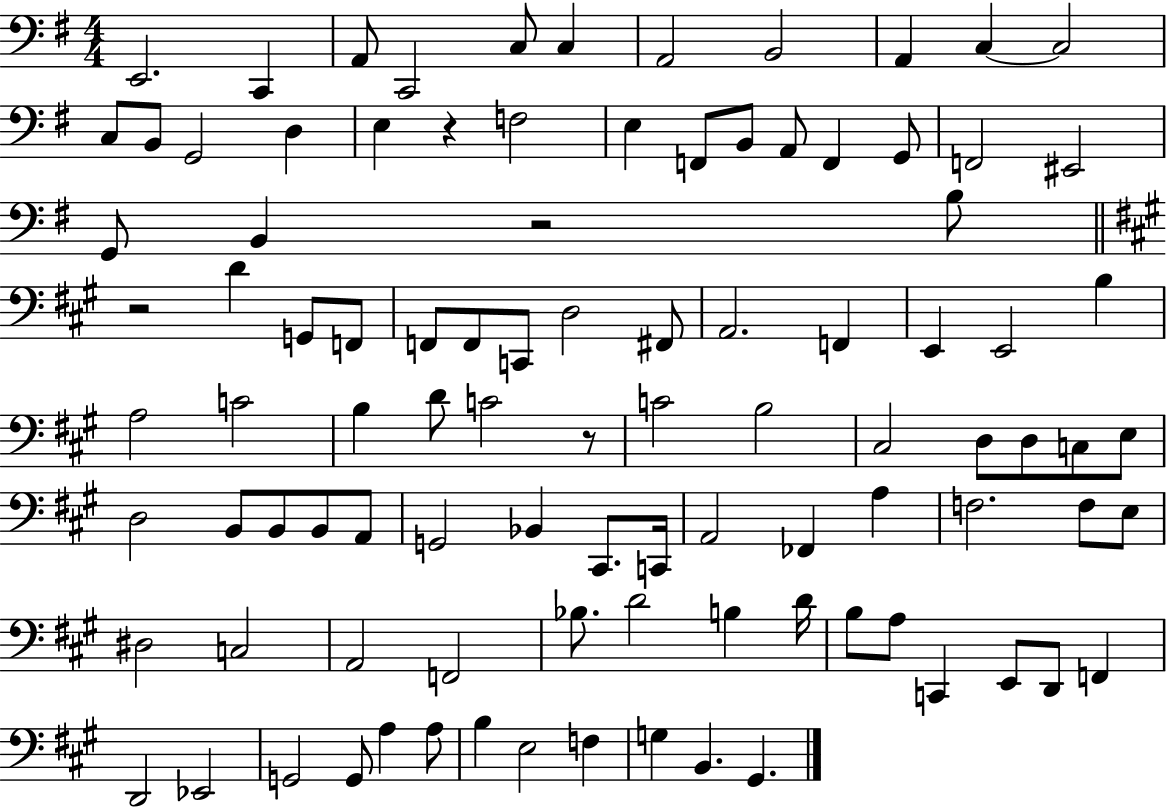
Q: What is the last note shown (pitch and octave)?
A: G#2